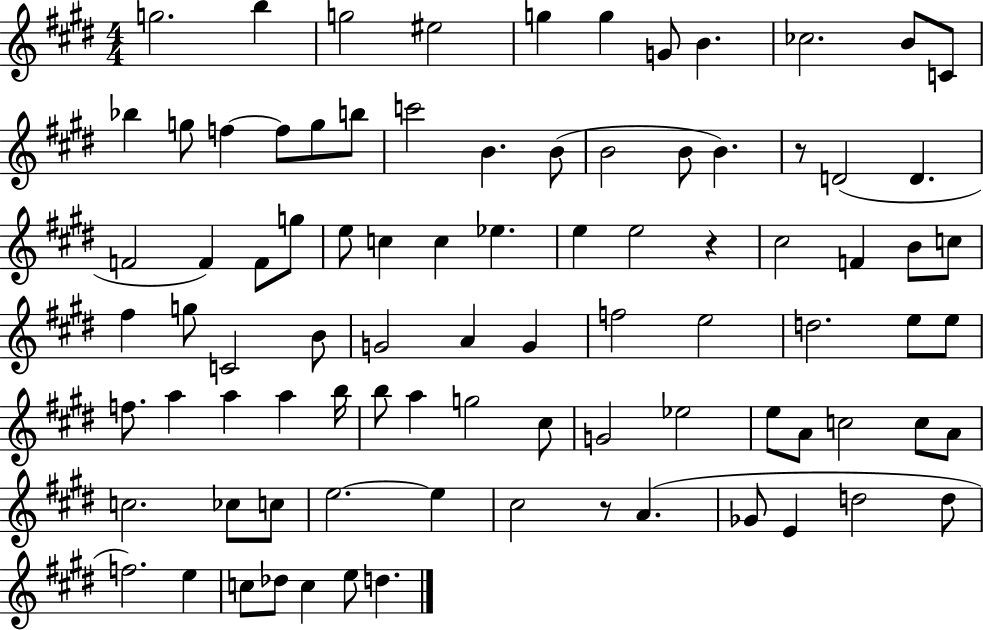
G5/h. B5/q G5/h E#5/h G5/q G5/q G4/e B4/q. Cb5/h. B4/e C4/e Bb5/q G5/e F5/q F5/e G5/e B5/e C6/h B4/q. B4/e B4/h B4/e B4/q. R/e D4/h D4/q. F4/h F4/q F4/e G5/e E5/e C5/q C5/q Eb5/q. E5/q E5/h R/q C#5/h F4/q B4/e C5/e F#5/q G5/e C4/h B4/e G4/h A4/q G4/q F5/h E5/h D5/h. E5/e E5/e F5/e. A5/q A5/q A5/q B5/s B5/e A5/q G5/h C#5/e G4/h Eb5/h E5/e A4/e C5/h C5/e A4/e C5/h. Cb5/e C5/e E5/h. E5/q C#5/h R/e A4/q. Gb4/e E4/q D5/h D5/e F5/h. E5/q C5/e Db5/e C5/q E5/e D5/q.